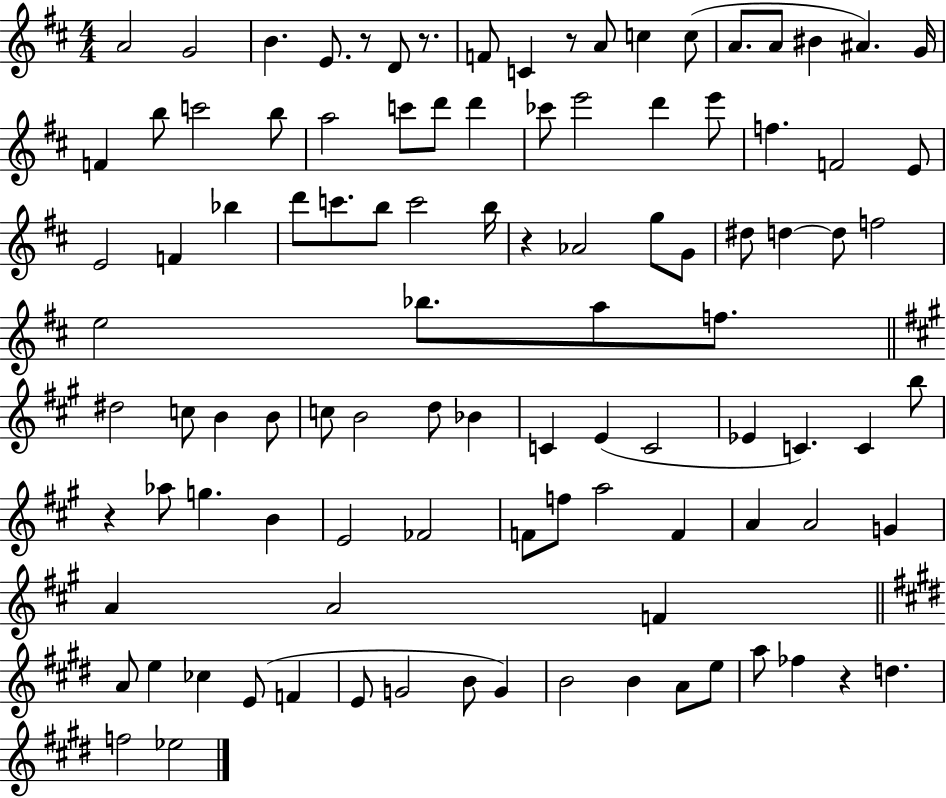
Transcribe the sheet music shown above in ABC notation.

X:1
T:
M:4/4
L:1/8
K:D
A4 G4 | B3 E3/2 z D z3/2 | =F =C2 z A =c2 (=c | A3/2 A ^B2 ^A3) G/2 |
=F2 b =c'4 b | a4 =c' d' d'2 | _c' e'4 d'2 e' | =f3 =F4 E |
E4 =F2 _b2 | d' =c'3/2 b =c'4 b/2 | z2 _A4 g G | ^d =d2- =d =f4 |
e4 _b3/2 a =f3/2 ||
K:A
^d4 =c B2 B | =c B4 d _B2 | =C2 (E2 =C4 | _E2 =C3) =C2 b |
z2 _a =g3 B2 | E4 _F4 | =F =f a4 =F2 | A2 A4 =G2 |
A2 A4 =F2 ||
K:E
A e2 _c2 (E =F2 | E =G4 B =G2) | B4 B2 A e | a _f2 z2 =d3 |
=f4 _e4 |]